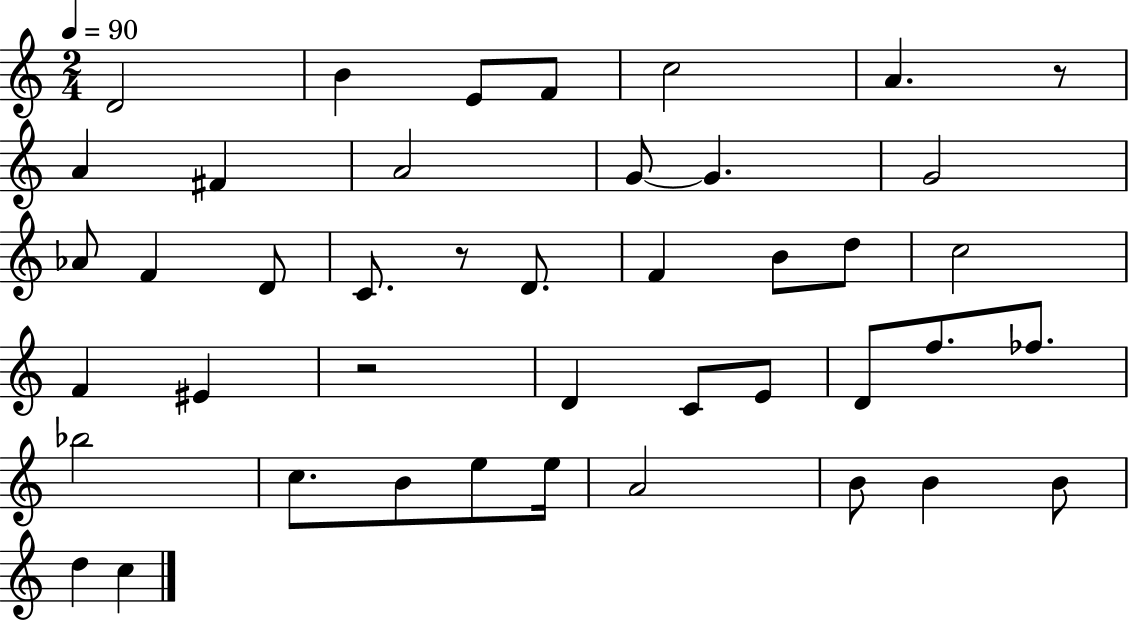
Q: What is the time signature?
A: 2/4